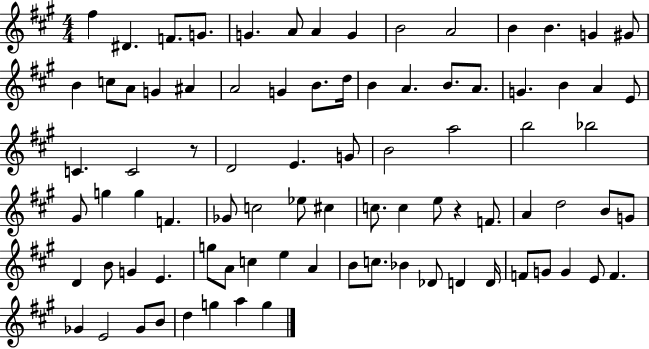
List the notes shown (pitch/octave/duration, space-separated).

F#5/q D#4/q. F4/e. G4/e. G4/q. A4/e A4/q G4/q B4/h A4/h B4/q B4/q. G4/q G#4/e B4/q C5/e A4/e G4/q A#4/q A4/h G4/q B4/e. D5/s B4/q A4/q. B4/e. A4/e. G4/q. B4/q A4/q E4/e C4/q. C4/h R/e D4/h E4/q. G4/e B4/h A5/h B5/h Bb5/h G#4/e G5/q G5/q F4/q. Gb4/e C5/h Eb5/e C#5/q C5/e. C5/q E5/e R/q F4/e. A4/q D5/h B4/e G4/e D4/q B4/e G4/q E4/q. G5/e A4/e C5/q E5/q A4/q B4/e C5/e. Bb4/q Db4/e D4/q D4/s F4/e G4/e G4/q E4/e F4/q. Gb4/q E4/h Gb4/e B4/e D5/q G5/q A5/q G5/q